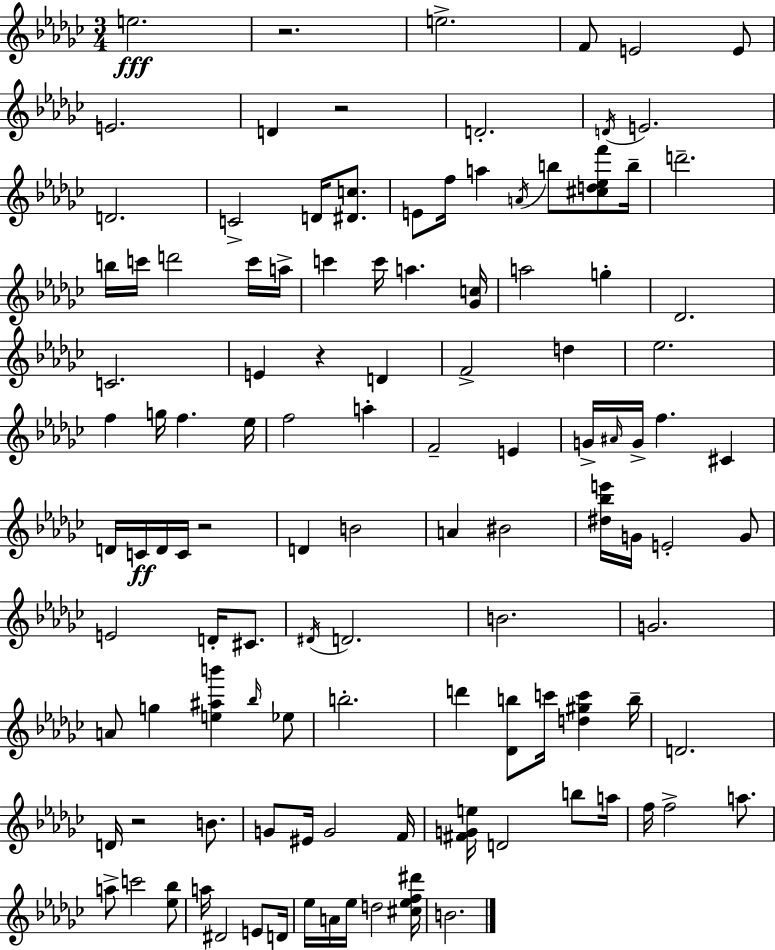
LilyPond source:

{
  \clef treble
  \numericTimeSignature
  \time 3/4
  \key ees \minor
  e''2.\fff | r2. | e''2.-> | f'8 e'2 e'8 | \break e'2. | d'4 r2 | d'2.-. | \acciaccatura { d'16 } e'2. | \break d'2. | c'2-> d'16 <dis' c''>8. | e'8 f''16 a''4 \acciaccatura { a'16 } b''8 <cis'' d'' ees'' f'''>8 b''16-- | d'''2.-- | \break b''16 c'''16 d'''2 c'''16 a''16-> | c'''4 c'''16 a''4. <ges' c''>16 | a''2 g''4-. | des'2. | \break c'2. | e'4 r4 d'4 | f'2-> d''4 | ees''2. | \break f''4 g''16 f''4. ees''16 | f''2 a''4-. | f'2-- e'4 | g'16-> \grace { ais'16 } g'16-> f''4. cis'4 | \break d'16 c'16\ff d'16 c'16 r2 | d'4 b'2 | a'4 bis'2 | <dis'' bes'' e'''>16 g'16 e'2-. g'8 | \break e'2 d'16-. cis'8. | \acciaccatura { dis'16 } d'2. | b'2. | g'2. | \break a'8 g''4 <e'' ais'' b'''>4 \grace { bes''16 } ees''8 | b''2.-. | d'''4 <des' b''>8 c'''16 <d'' gis'' c'''>4 b''16-- | d'2. | \break d'16 r2 b'8. | g'8 eis'16 g'2 f'16 | <fis' g' e''>16 d'2 b''8 a''16 | f''16 f''2-> a''8. | \break a''8-> c'''2 <ees'' bes''>8 | a''16 dis'2 e'8 d'16 | ees''16 a'16 ees''16 d''2 <cis'' ees'' f'' dis'''>16 | b'2. | \break \bar "|."
}